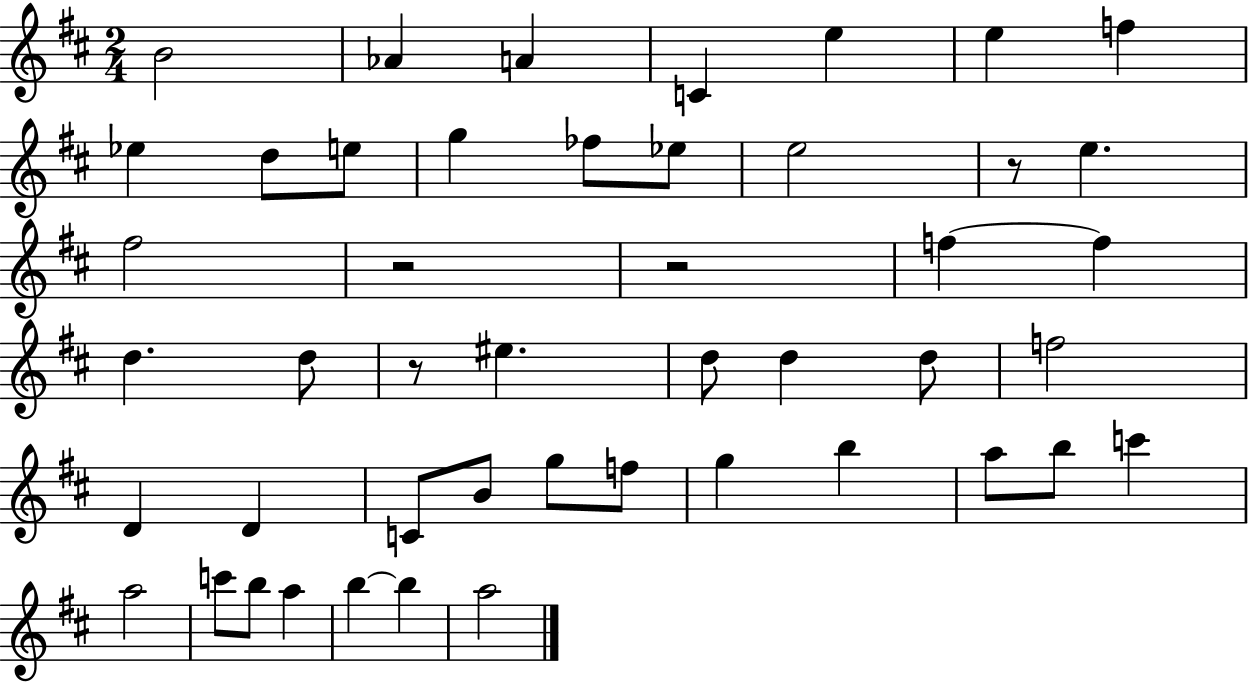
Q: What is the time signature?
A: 2/4